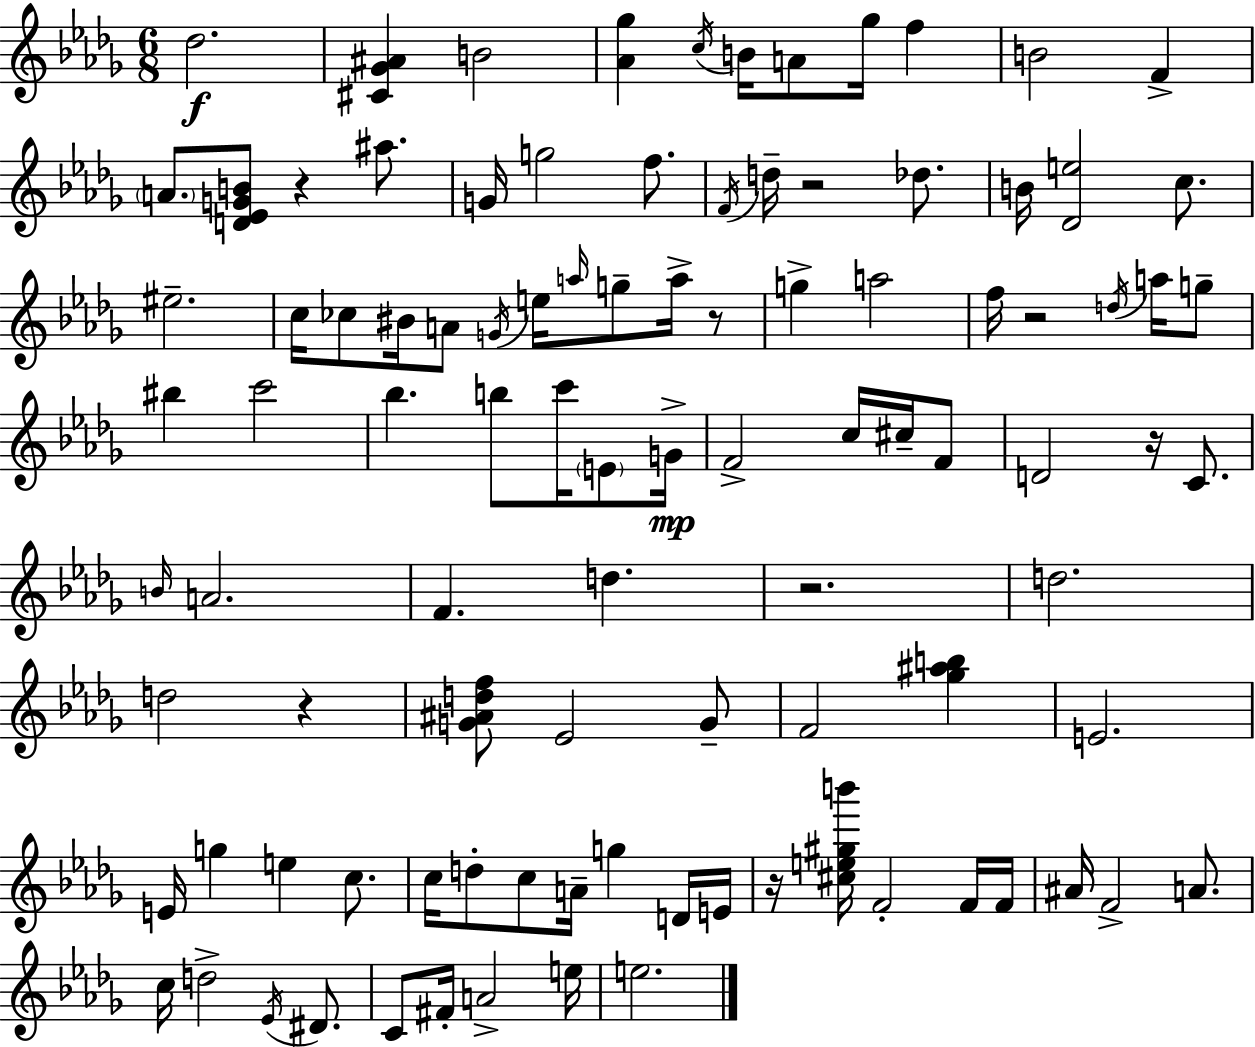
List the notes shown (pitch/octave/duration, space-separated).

Db5/h. [C#4,Gb4,A#4]/q B4/h [Ab4,Gb5]/q {C5/s} B4/s A4/e Gb5/s F5/q B4/h F4/q A4/e. [D4,Eb4,G4,B4]/e R/q A#5/e. G4/s G5/h F5/e. {F4/s} D5/s R/h Db5/e. B4/s [Db4,E5]/h C5/e. E#5/h. C5/s Cb5/e B#4/s A4/e {G4/s} E5/s {A5/s} G5/e A5/s R/e G5/q A5/h F5/s R/h {D5/s} A5/s G5/e B#5/q C6/h Bb5/q. B5/e C6/s E4/e G4/s F4/h C5/s C#5/s F4/e D4/h R/s C4/e. {B4/s} A4/h. F4/q. D5/q. R/h. D5/h. D5/h R/q [G4,A#4,D5,F5]/e Eb4/h G4/e F4/h [Gb5,A#5,B5]/q E4/h. E4/s G5/q E5/q C5/e. C5/s D5/e C5/e A4/s G5/q D4/s E4/s R/s [C#5,E5,G#5,B6]/s F4/h F4/s F4/s A#4/s F4/h A4/e. C5/s D5/h {Eb4/s} D#4/e. C4/e F#4/s A4/h E5/s E5/h.